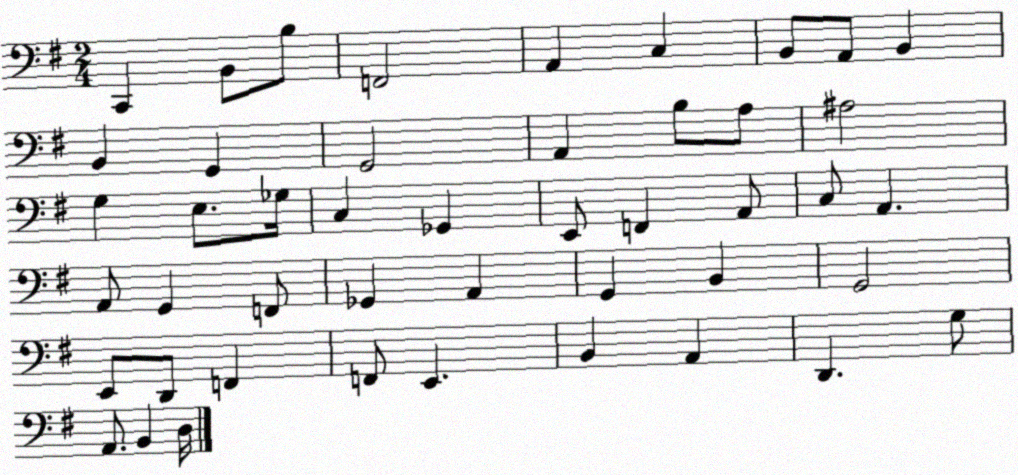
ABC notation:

X:1
T:
M:2/4
L:1/8
K:G clef=bass
C,,2 B,, B, | =F,,4 | A,,2 C,2 | B,, A,, B,,2 |
B,,2 G,,2 | G,,4 | A,,2 B, A, | ^A,4 |
G,2 E,3/2 _G,/2 | C,2 _G,,2 | E,, =F,,2 A,, | C, A,,3 |
A,, G,,2 =F,, | _G,,2 A,,2 | G,,2 B,,2 | G,,4 |
E,, D,, =F,,2 | =F,, E,,3 | B,,2 A,,2 | D,,3 G, |
A,,3/2 B,,2 D,/2 |]